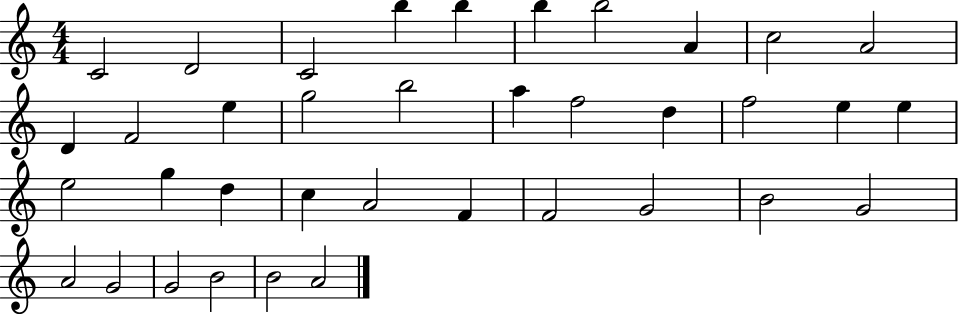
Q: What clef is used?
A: treble